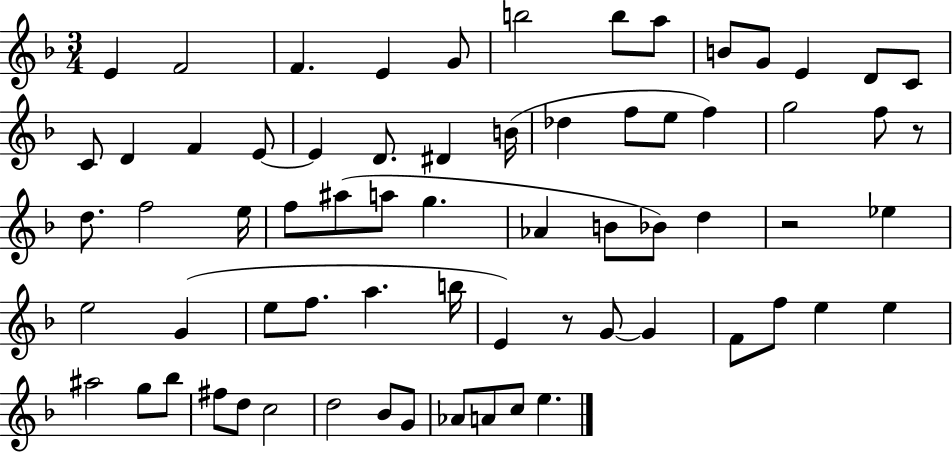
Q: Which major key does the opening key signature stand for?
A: F major